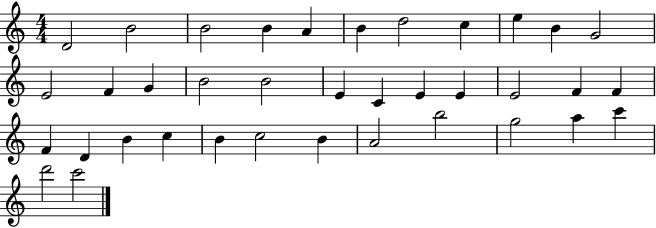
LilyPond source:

{
  \clef treble
  \numericTimeSignature
  \time 4/4
  \key c \major
  d'2 b'2 | b'2 b'4 a'4 | b'4 d''2 c''4 | e''4 b'4 g'2 | \break e'2 f'4 g'4 | b'2 b'2 | e'4 c'4 e'4 e'4 | e'2 f'4 f'4 | \break f'4 d'4 b'4 c''4 | b'4 c''2 b'4 | a'2 b''2 | g''2 a''4 c'''4 | \break d'''2 c'''2 | \bar "|."
}